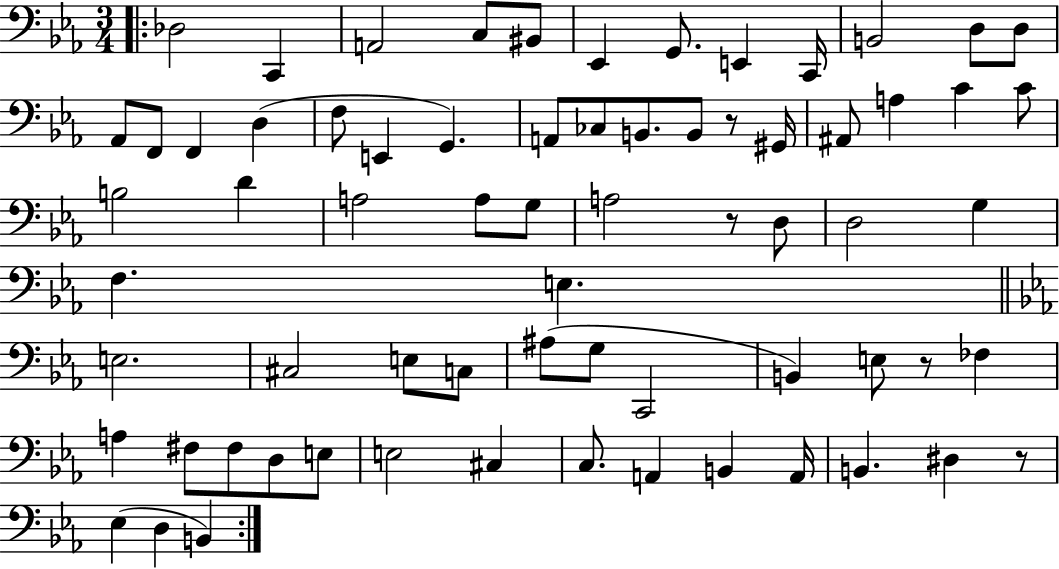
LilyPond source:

{
  \clef bass
  \numericTimeSignature
  \time 3/4
  \key ees \major
  \repeat volta 2 { \bar ".|:" des2 c,4 | a,2 c8 bis,8 | ees,4 g,8. e,4 c,16 | b,2 d8 d8 | \break aes,8 f,8 f,4 d4( | f8 e,4 g,4.) | a,8 ces8 b,8. b,8 r8 gis,16 | ais,8 a4 c'4 c'8 | \break b2 d'4 | a2 a8 g8 | a2 r8 d8 | d2 g4 | \break f4. e4. | \bar "||" \break \key c \minor e2. | cis2 e8 c8 | ais8( g8 c,2 | b,4) e8 r8 fes4 | \break a4 fis8 fis8 d8 e8 | e2 cis4 | c8. a,4 b,4 a,16 | b,4. dis4 r8 | \break ees4( d4 b,4) | }
}